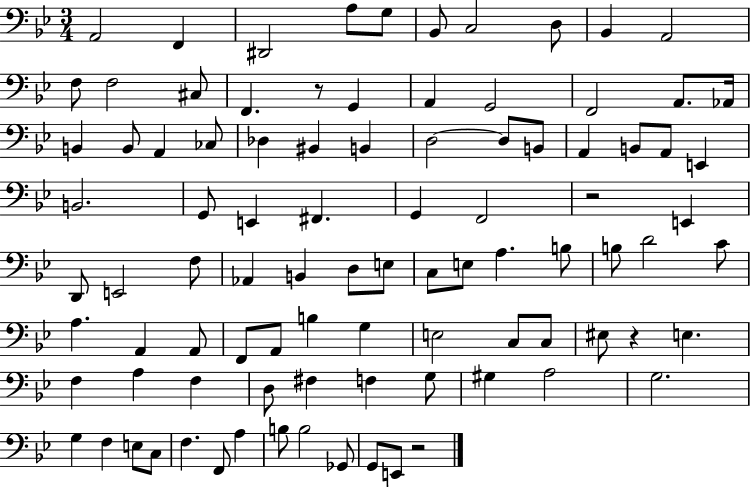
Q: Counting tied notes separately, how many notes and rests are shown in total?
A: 93